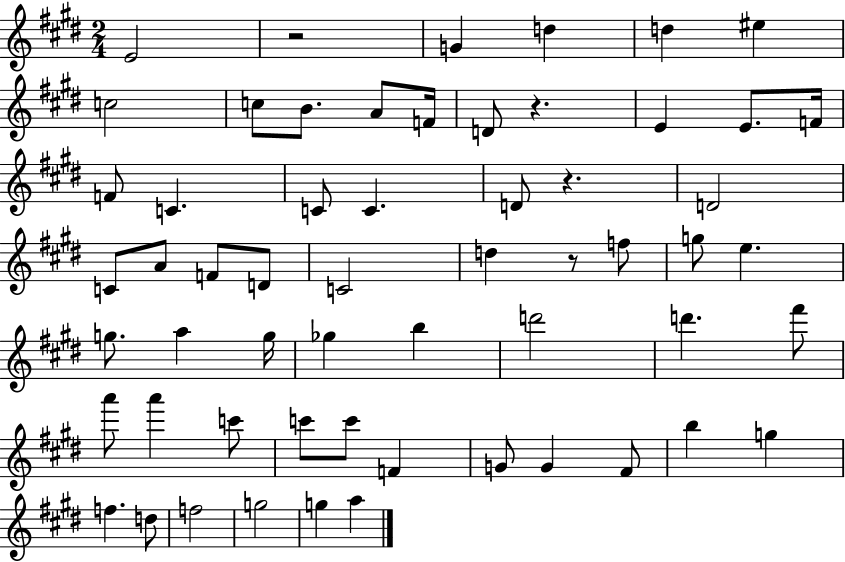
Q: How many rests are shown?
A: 4